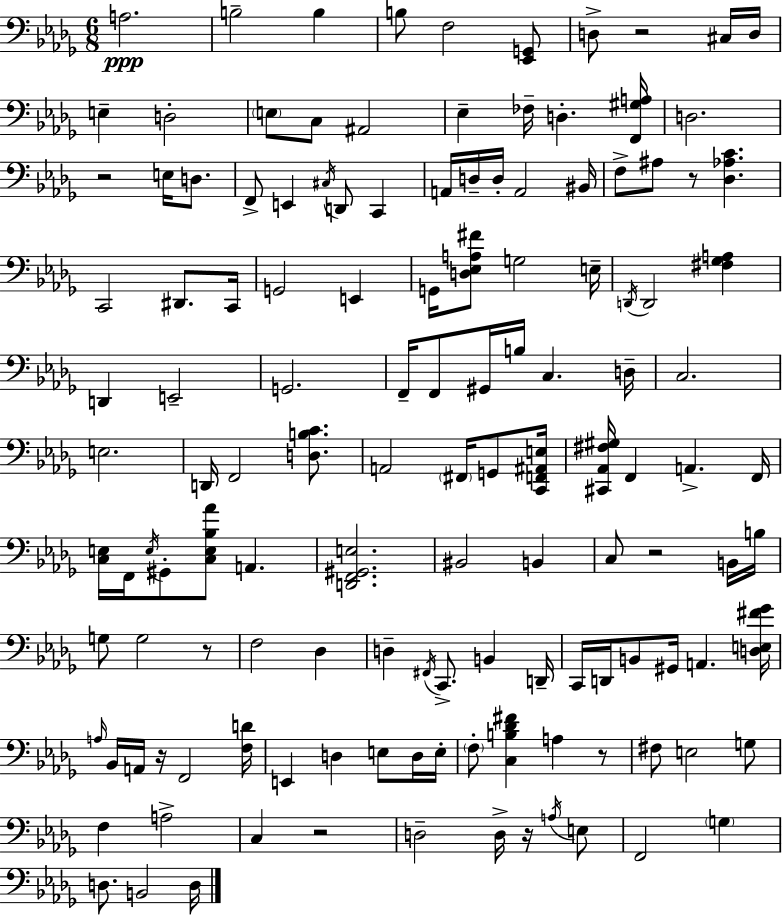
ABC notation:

X:1
T:
M:6/8
L:1/8
K:Bbm clef=bass
!ppp!=A,6 | !tenuto!=B,4 =B,2 | =B, F,4 [E,,=G,,] | !accent!=D, z4 ^C,/2 =D,/2 |
!tenuto!=E,2 .=D,4 | =E, C, ^A,,4 | !tenuto!E,2 !tenuto!_F,/2 .=D,3 [=F,,^G,=A,]/2 | =D,6 |
z4 =E,/2 =D,3/2 | !accent!F,, =E,,2 {/^C,/2} =D,, =C,,2 | =A,,/2 !tenuto!=D,/2 .=D,/2 =A,,4 ^B,,/2 | !accent!F, ^A, z [D,_A,C]3 |
C,,4 ^D,,3/2 C,,/2 | =G,,4 =E,,2 | =G,,/2 [=D,E,=A,^F] =G,4 !tenuto!=E,/2 | {/=D,,/2} =D,,4 [^F,G,=A,]2 |
=D,,2 !tenuto!=E,,4 | =G,,6 | !tenuto!F,,/2 F,, ^G,,/2 =B,/2 C,3 !tenuto!=D,/2 | C,6 |
=E,6 | =D,,/2 F,,4 [=D,=B,C]3/2 | =A,,4 ^F,,/2 =G,, [C,,=F,,^A,,=E,]/2 | [^C,,A,,^F,^G,]/2 =F,,2 !accent!=A,,3 =F,,/2 |
[C,=E,]/2 F,,/2 {/=E,/2} .^G,, [C,=E,B,A] =A,,3 | [=D,,F,,^G,,=E,]6 | ^B,,4 =B,,2 | C, z4 =B,,/2 =B,/2 |
=G, =G,4 z | F,4 D,2 | !tenuto!=D,2 {/^F,,/2} !accent!C,,3/2 =B,,2 !tenuto!=D,,/2 | C,,/2 =D,,/2 =B,, ^G,,/2 =A,,3 [=D,=E,^F_G]/2 |
{=A,/2} B,,/2 =A,,/2 z/2 F,,4 [F,=D]/2 | =E,,2 =D,2 =E, =D,/2 .=E,/2 | .F, [C,=B,D^F]2 =A,2 z | ^F, =E,4 =G, |
F,2 !accent!=A,4 | C,2 z4 | !tenuto!=D,4 !accent!=D,/2 z/2 {/=A,/2} =E, | F,,4 =G,2 |
=D,3/2 =B,,4 =D,/2 |]